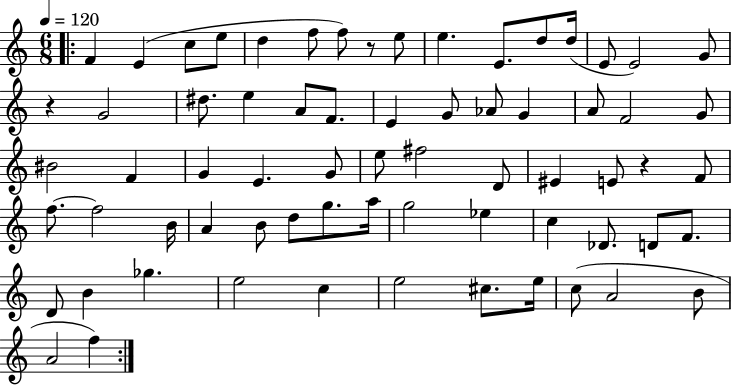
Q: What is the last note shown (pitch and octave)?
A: F5